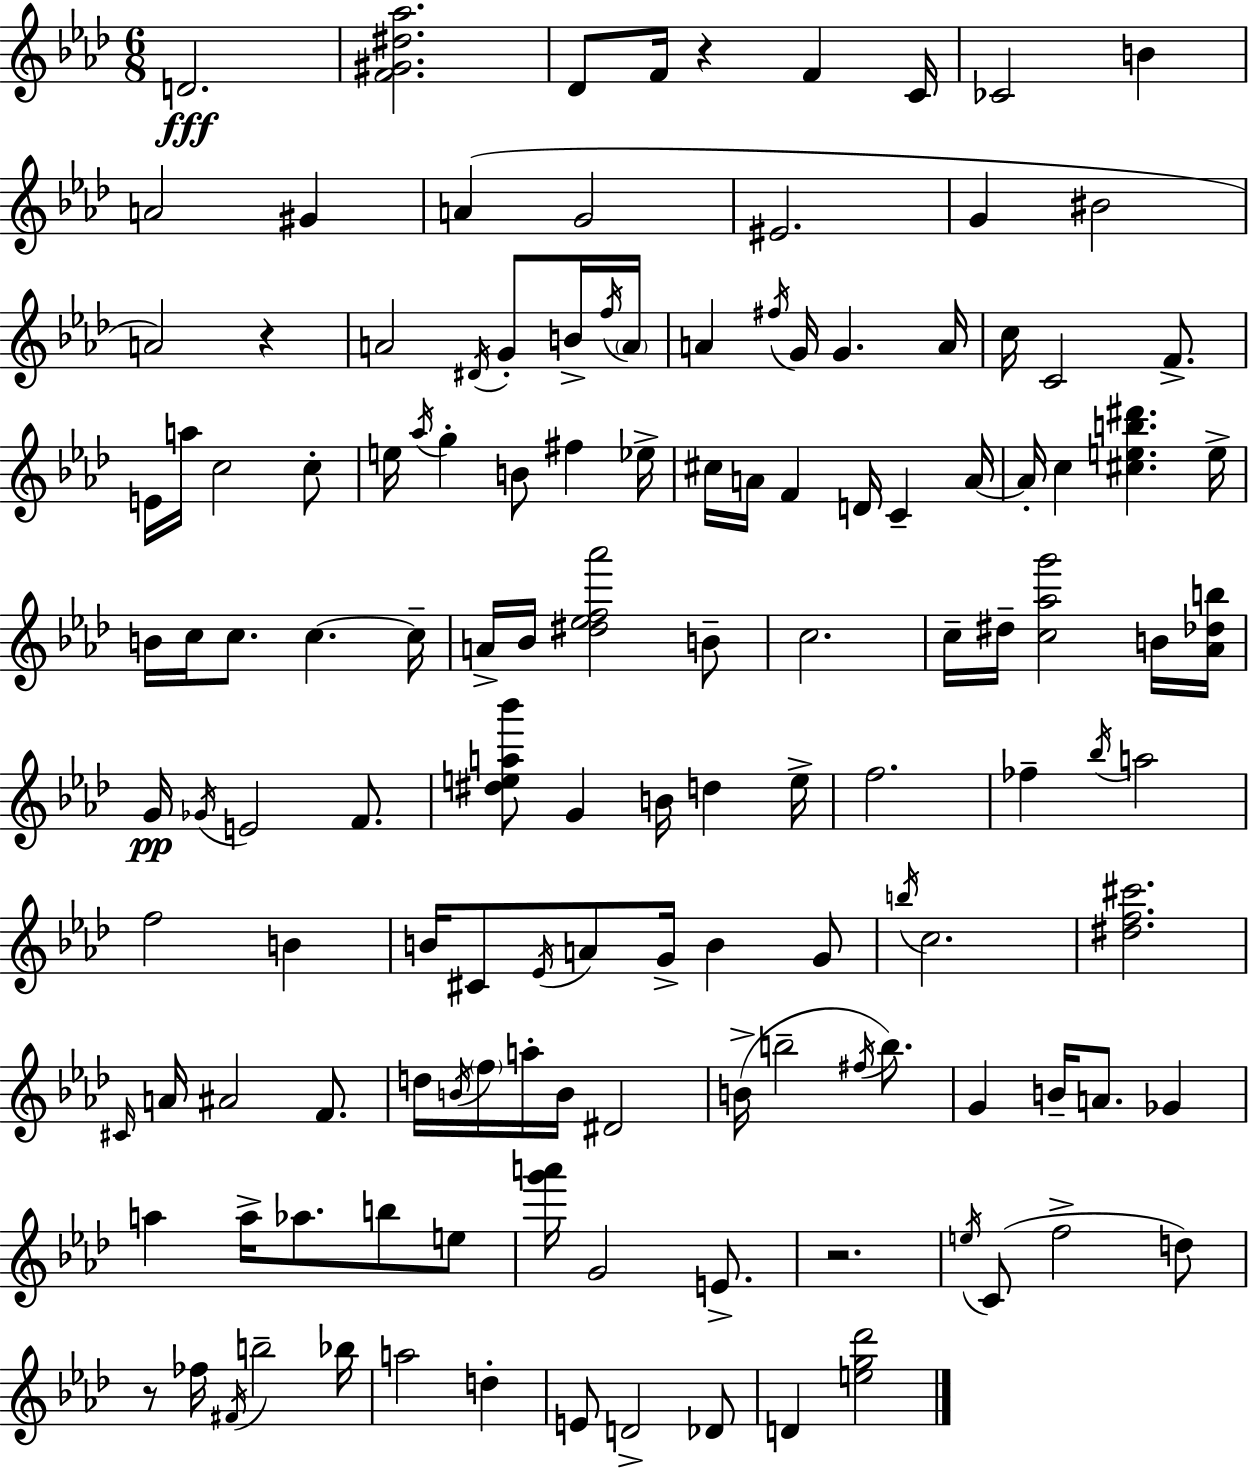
X:1
T:
M:6/8
L:1/8
K:Fm
!fff!=D6 | [F^G^da]6 | D F/2 z2 F2 C/2 | _C4 =B2 |
=A4 ^G2 | (=A2 G4 | ^E6 | G2 ^B4 |
=A4) z2 | =A4 {/^D/2} .G !accent!=B/2 {/f/2} =A/2 | =A2 {/^f/2} G/2 G3 =A/2 | c/2 C4 !accent!F3/2 |
=E/2 =a/2 c4 .c | =e/2 {/a/2} .g2 =B ^f2 !accent!_e/2 | ^c/2 =A/2 F2 =D/2 !tenuto!=C2 =A/2- | .=A/2 c2 [^c=e=b^d']3 !accent!=e/2 |
=B/2 c/2 c3/2 c3- !tenuto!c/2 | !accent!=A/2 B/2 [^def_a']4 !tenuto!=B | c6 | !tenuto!c/2 !tenuto!^d/2 [cag']4 =B/2 [A_d=b]/2 |
!pp!G/2 {/_G/2} =E4 F3/2 | [^d=e=ab'] G2 =B/2 =d2 !accent!=e/2 | f6 | !tenuto!_f2 {/b/2} =a4 |
f4 =B2 | =B/2 ^C {/E/2} =A !accent!G/2 =B2 G | {/=b/2} c6 | [^df^c']6 |
{^C/2} =A/2 ^A4 F3/2 | =d/2 {/=B/2} f/2 .=a/2 =B/2 ^D4 | (!accent!=B/2 !tenuto!=b4 {/^f/2} =b3/2) | G2 !tenuto!=B/2 =A3/2 _G2 |
=a2 !accent!=a/2 _a3/2 =b =e | [g'=a']/2 G4 !accent!=E3/2 | z6 | {/=e/2} (C !accent!f4 =d) |
z _f/2 {/^F/2} !tenuto!=b4 _b/2 | =a4 .=d2 | =E !accent!=D4 _D | =D2 [=eg_d']4 |]